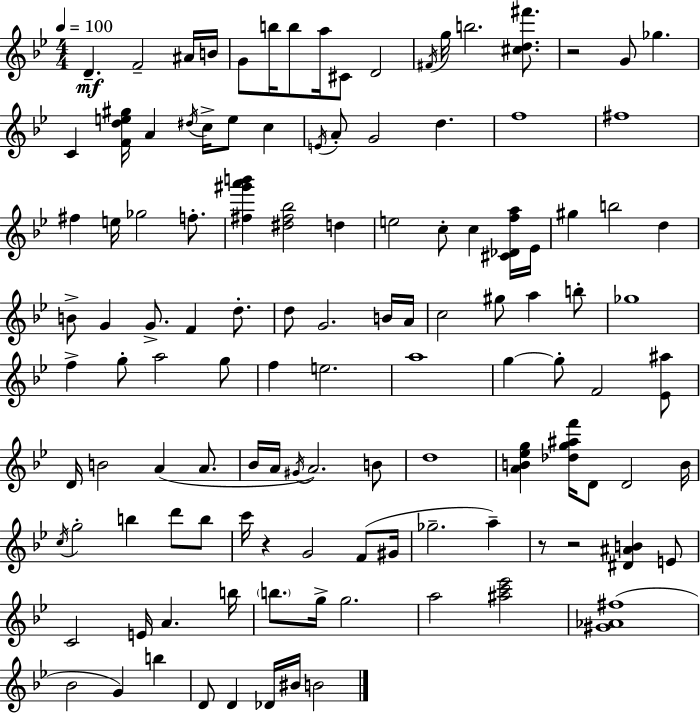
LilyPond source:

{
  \clef treble
  \numericTimeSignature
  \time 4/4
  \key bes \major
  \tempo 4 = 100
  d'4.--\mf f'2-- ais'16 b'16 | g'8 b''16 b''8 a''16 cis'8 d'2 | \acciaccatura { fis'16 } g''16 b''2. <cis'' d'' fis'''>8. | r2 g'8 ges''4. | \break c'4 <f' d'' e'' gis''>16 a'4 \acciaccatura { dis''16 } c''16-> e''8 c''4 | \acciaccatura { e'16 } a'8-. g'2 d''4. | f''1 | fis''1 | \break fis''4 e''16 ges''2 f''8.-. | <fis'' gis''' a''' b'''>4 <dis'' fis'' bes''>2 d''4 | e''2 c''8-. c''4 <cis' des' f'' a''>16 ees'16 | gis''4 b''2 d''4 | \break b'8-> g'4 g'8.-> f'4 d''8.-. | d''8 g'2. b'16 a'16 | c''2 gis''8 a''4 b''8-. | ges''1 | \break f''4-> g''8-. a''2 g''8 | f''4 e''2. | a''1 | g''4~ g''8-. f'2 <ees' ais''>8 | \break d'16 b'2 a'4( a'8. | bes'16 a'16 \acciaccatura { gis'16 } a'2.) b'8 | d''1 | <a' b' ees'' g''>4 <des'' g'' ais'' f'''>16 d'8 d'2 b'16 | \break \acciaccatura { c''16 } g''2-. b''4 d'''8 b''8 | c'''16 r4 g'2 f'8( gis'16 | ges''2.-- a''4--) | r8 r2 <dis' ais' b'>4 e'8 | \break c'2 e'16 a'4. b''16 | \parenthesize b''8. g''16-> g''2. | a''2 <ais'' c''' ees'''>2 | <gis' aes' fis''>1( | \break bes'2 g'4) b''4 | d'8 d'4 des'16 bis'16 b'2 | \bar "|."
}